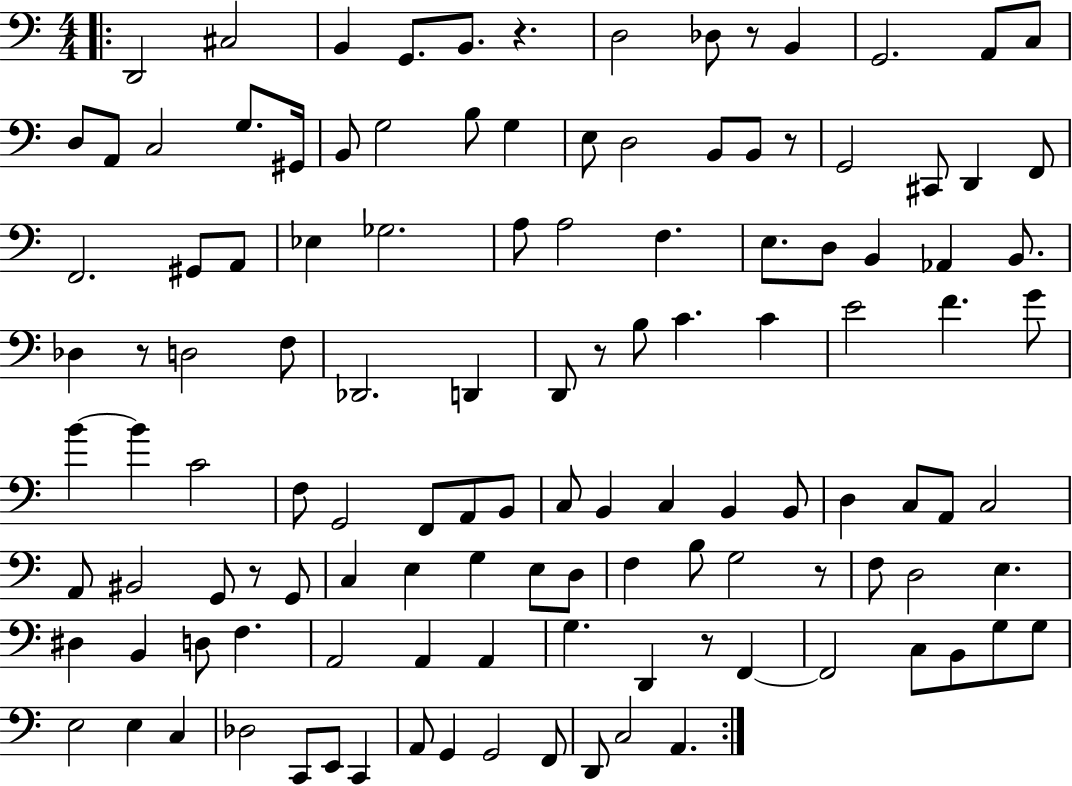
{
  \clef bass
  \numericTimeSignature
  \time 4/4
  \key c \major
  \repeat volta 2 { \bar ".|:" d,2 cis2 | b,4 g,8. b,8. r4. | d2 des8 r8 b,4 | g,2. a,8 c8 | \break d8 a,8 c2 g8. gis,16 | b,8 g2 b8 g4 | e8 d2 b,8 b,8 r8 | g,2 cis,8 d,4 f,8 | \break f,2. gis,8 a,8 | ees4 ges2. | a8 a2 f4. | e8. d8 b,4 aes,4 b,8. | \break des4 r8 d2 f8 | des,2. d,4 | d,8 r8 b8 c'4. c'4 | e'2 f'4. g'8 | \break b'4~ b'4 c'2 | f8 g,2 f,8 a,8 b,8 | c8 b,4 c4 b,4 b,8 | d4 c8 a,8 c2 | \break a,8 bis,2 g,8 r8 g,8 | c4 e4 g4 e8 d8 | f4 b8 g2 r8 | f8 d2 e4. | \break dis4 b,4 d8 f4. | a,2 a,4 a,4 | g4. d,4 r8 f,4~ | f,2 c8 b,8 g8 g8 | \break e2 e4 c4 | des2 c,8 e,8 c,4 | a,8 g,4 g,2 f,8 | d,8 c2 a,4. | \break }
}